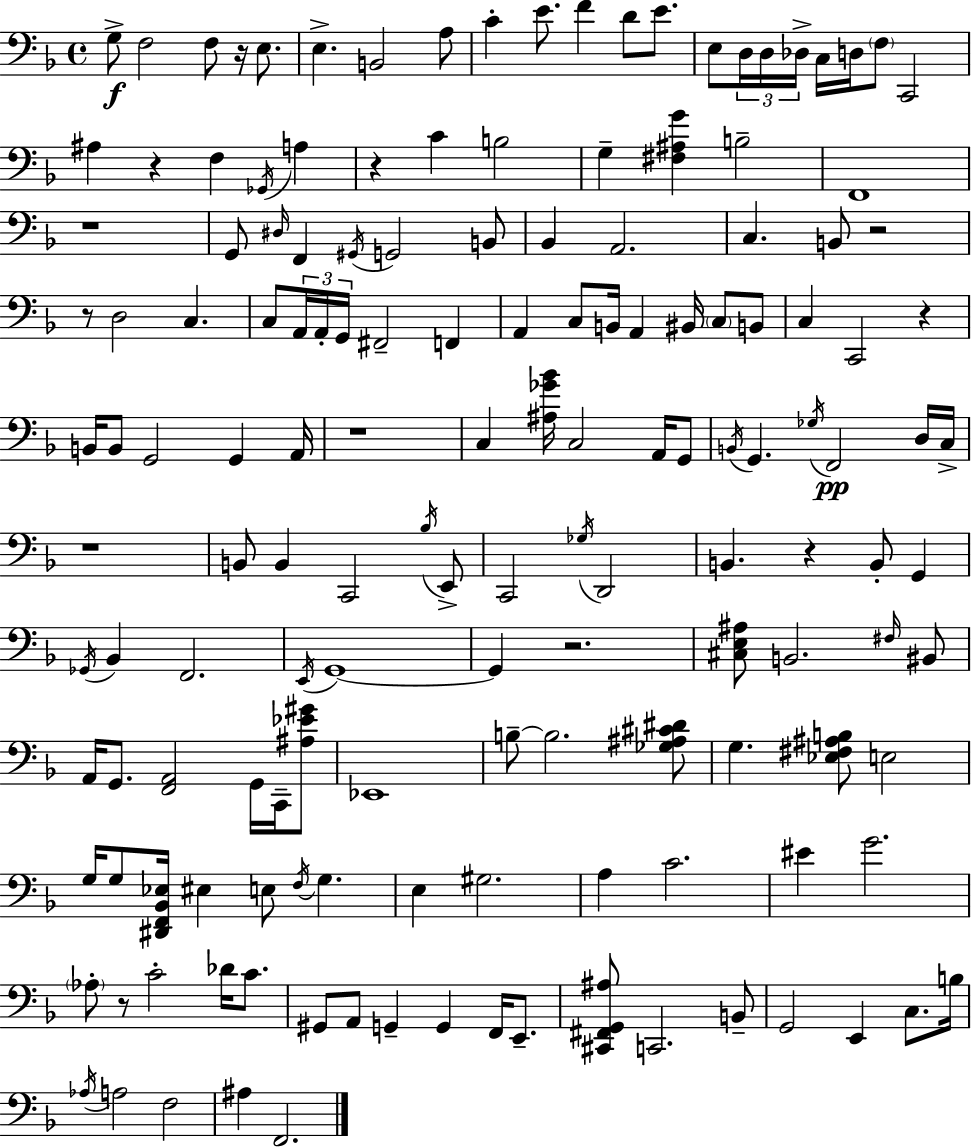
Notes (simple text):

G3/e F3/h F3/e R/s E3/e. E3/q. B2/h A3/e C4/q E4/e. F4/q D4/e E4/e. E3/e 3(D3/s D3/s Db3/s) C3/s D3/s F3/e C2/h A#3/q R/q F3/q {Gb2/s} A3/q R/q C4/q B3/h G3/q [F#3,A#3,G4]/q B3/h F2/w R/w G2/e {D#3/s} F2/q {G#2/s} G2/h B2/e Bb2/q A2/h. C3/q. B2/e R/h R/e D3/h C3/q. C3/e 3(A2/s A2/s G2/s) F#2/h F2/q A2/q C3/e B2/s A2/q B#2/s C3/e B2/e C3/q C2/h R/q B2/s B2/e G2/h G2/q A2/s R/w C3/q [A#3,Gb4,Bb4]/s C3/h A2/s G2/e {B2/s} G2/q. {Gb3/s} F2/h D3/s C3/s R/w B2/e B2/q C2/h {Bb3/s} E2/e C2/h {Gb3/s} D2/h B2/q. R/q B2/e G2/q {Gb2/s} Bb2/q F2/h. {E2/s} G2/w G2/q R/h. [C#3,E3,A#3]/e B2/h. {F#3/s} B#2/e A2/s G2/e. [F2,A2]/h G2/s C2/s [A#3,Eb4,G#4]/e Eb2/w B3/e B3/h. [Gb3,A#3,C#4,D#4]/e G3/q. [Eb3,F#3,A#3,B3]/e E3/h G3/s G3/e [D#2,F2,Bb2,Eb3]/s E#3/q E3/e {F3/s} G3/q. E3/q G#3/h. A3/q C4/h. E#4/q G4/h. Ab3/e R/e C4/h Db4/s C4/e. G#2/e A2/e G2/q G2/q F2/s E2/e. [C#2,F#2,G2,A#3]/e C2/h. B2/e G2/h E2/q C3/e. B3/s {Ab3/s} A3/h F3/h A#3/q F2/h.